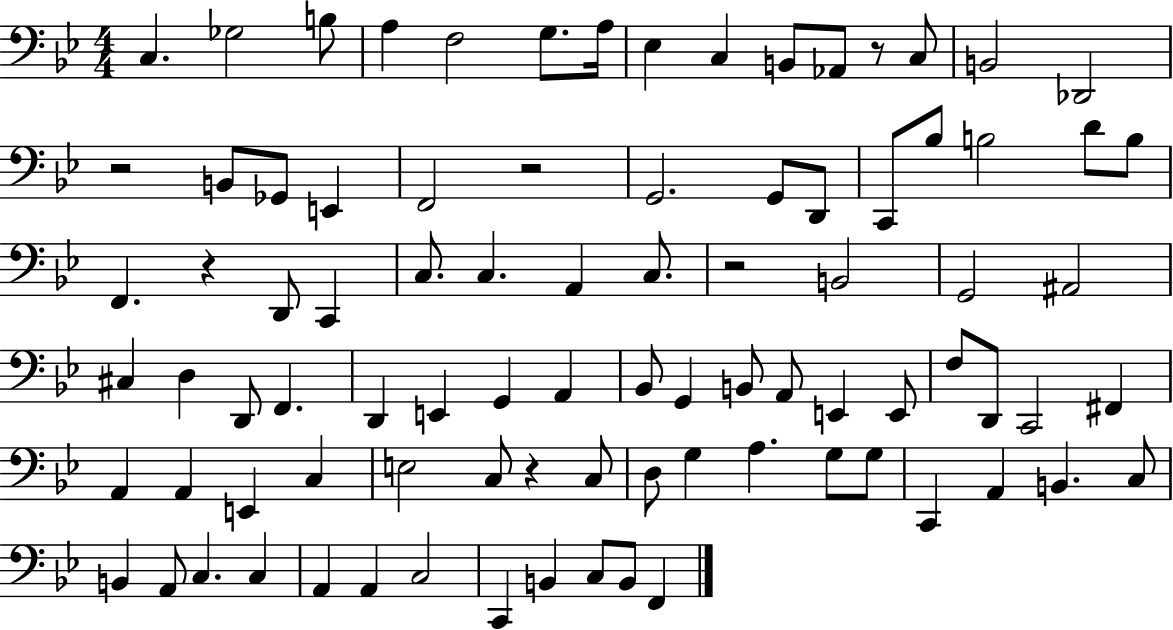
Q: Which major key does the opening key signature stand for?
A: Bb major